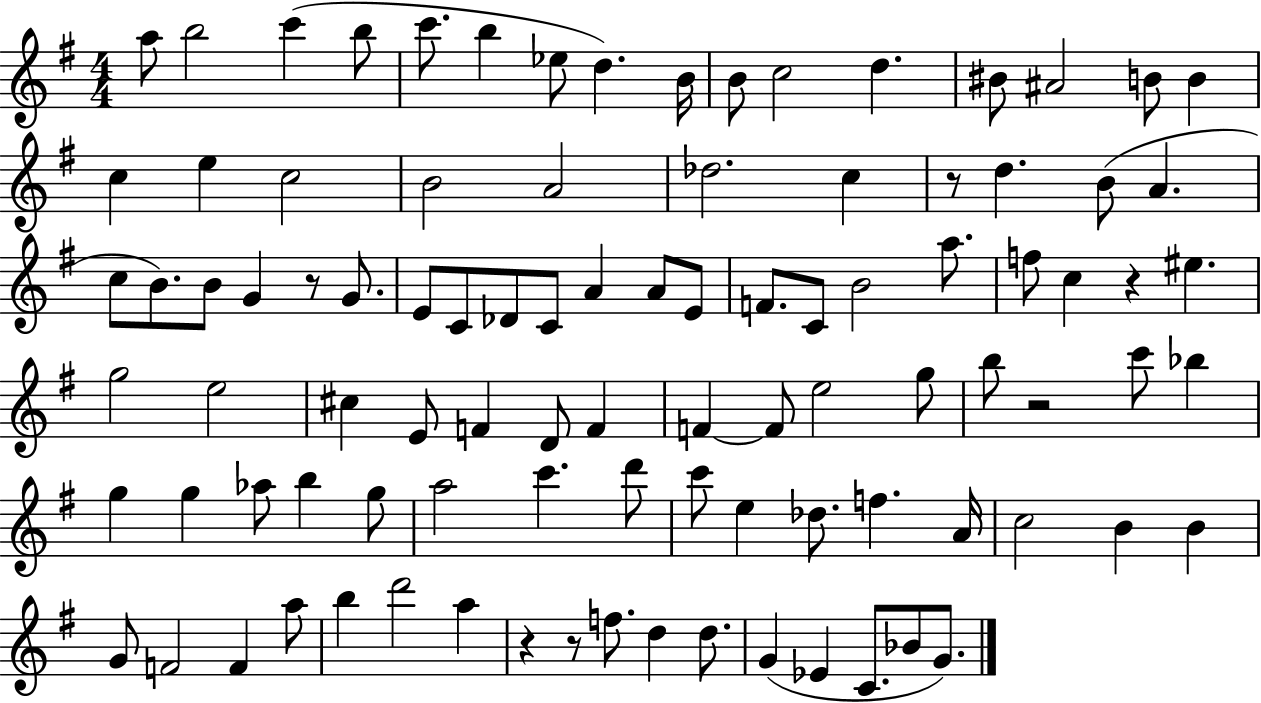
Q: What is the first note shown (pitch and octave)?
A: A5